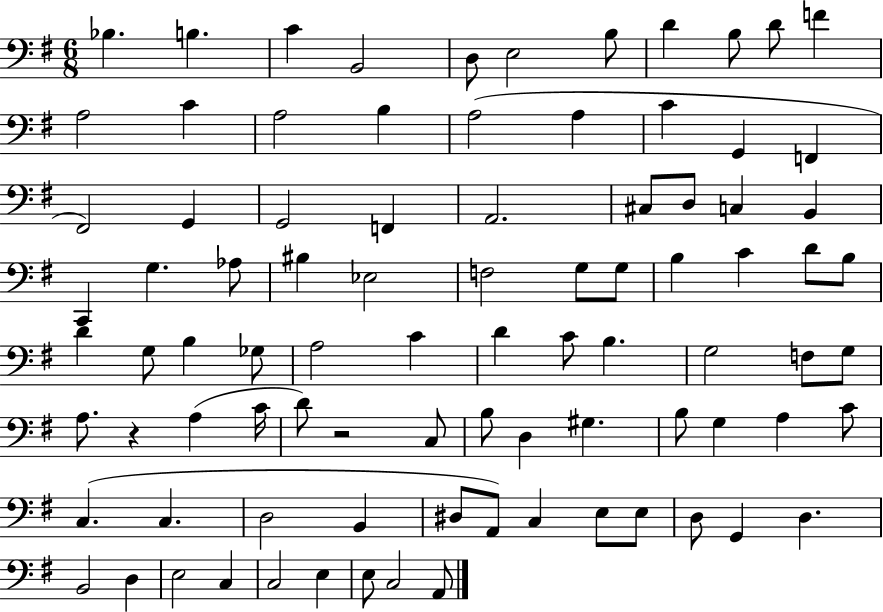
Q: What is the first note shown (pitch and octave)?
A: Bb3